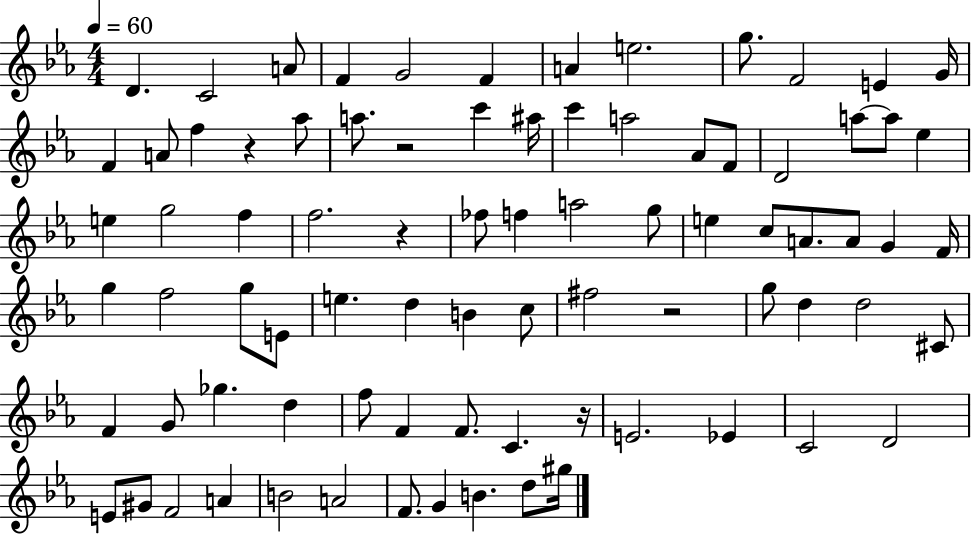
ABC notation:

X:1
T:
M:4/4
L:1/8
Q:1/4=60
K:Eb
D3 C4 =A | F2 G4 F2 | =A2 =e6 | g3/2 F4 =E2 G/2 |
F2 =A f2 z2 _a | =a3/2 z4 c'2 ^a/2 | c'2 =a4 _A F | D4 =a- =a e2 |
=e2 g4 f2 | f6 z2 | _f =f2 =a4 g | =e2 c =A3/2 =A G2 F/2 |
g2 f4 g =E | =e3 d2 =B2 c | ^f4 z4 | g d2 d4 ^C |
F2 G _g3 d2 | f F2 F3/2 C3 z/2 | =E6 _E2 | C4 D4 |
=E ^G F4 =A2 | =B4 =A4 | F3/2 G2 =B3 d ^g/2 |]